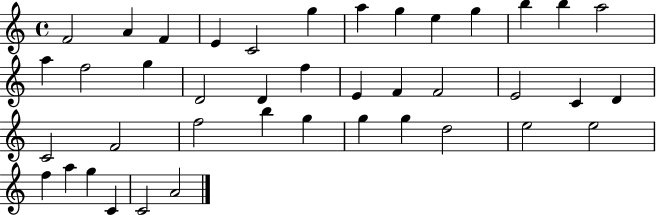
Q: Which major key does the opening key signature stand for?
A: C major